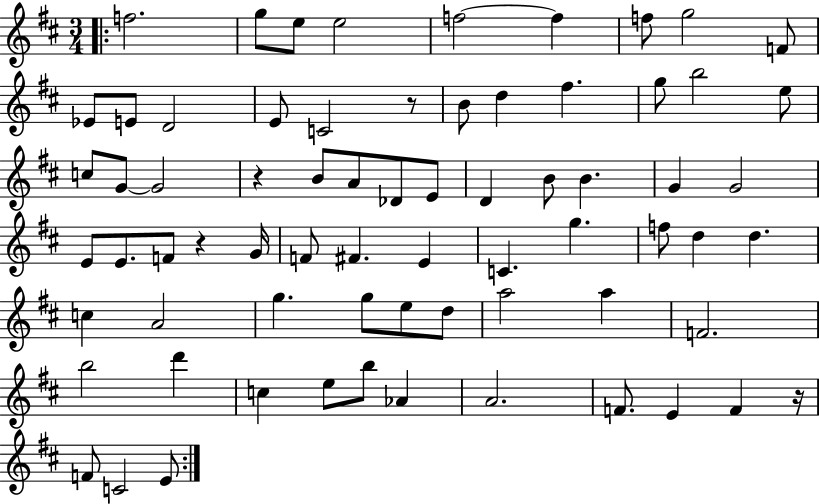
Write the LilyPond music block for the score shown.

{
  \clef treble
  \numericTimeSignature
  \time 3/4
  \key d \major
  \repeat volta 2 { \bar ".|:" f''2. | g''8 e''8 e''2 | f''2~ f''4 | f''8 g''2 f'8 | \break ees'8 e'8 d'2 | e'8 c'2 r8 | b'8 d''4 fis''4. | g''8 b''2 e''8 | \break c''8 g'8~ g'2 | r4 b'8 a'8 des'8 e'8 | d'4 b'8 b'4. | g'4 g'2 | \break e'8 e'8. f'8 r4 g'16 | f'8 fis'4. e'4 | c'4. g''4. | f''8 d''4 d''4. | \break c''4 a'2 | g''4. g''8 e''8 d''8 | a''2 a''4 | f'2. | \break b''2 d'''4 | c''4 e''8 b''8 aes'4 | a'2. | f'8. e'4 f'4 r16 | \break f'8 c'2 e'8 | }
}